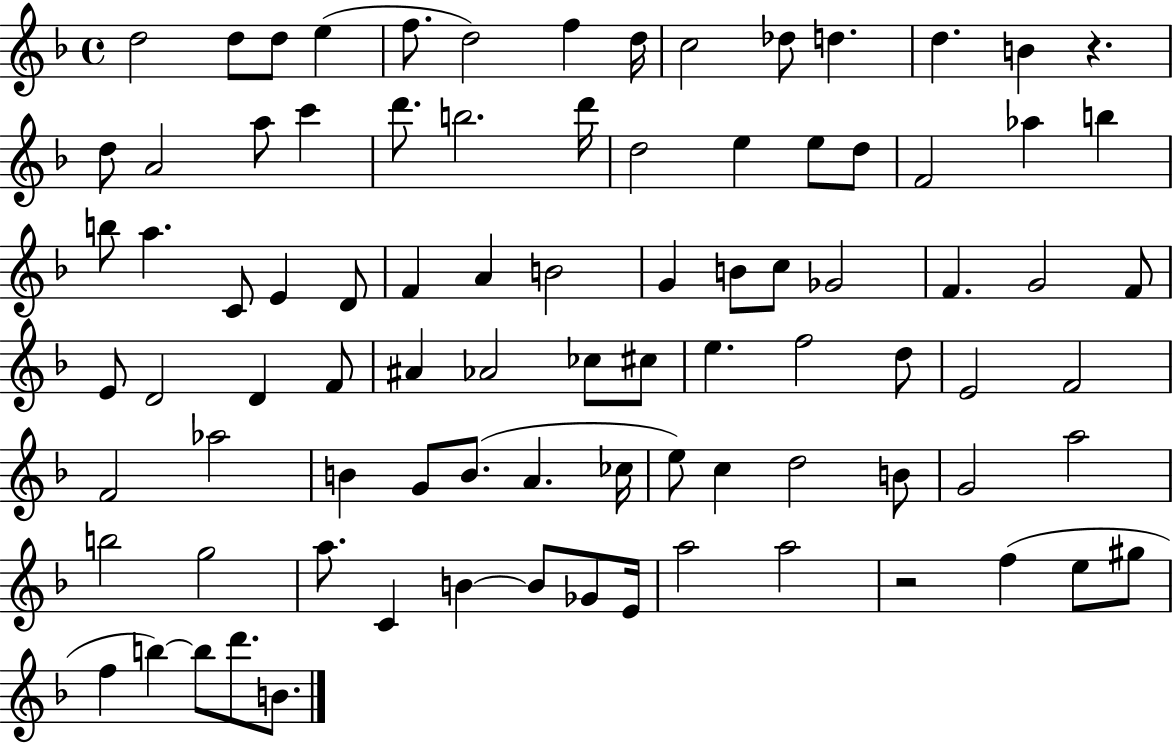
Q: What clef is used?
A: treble